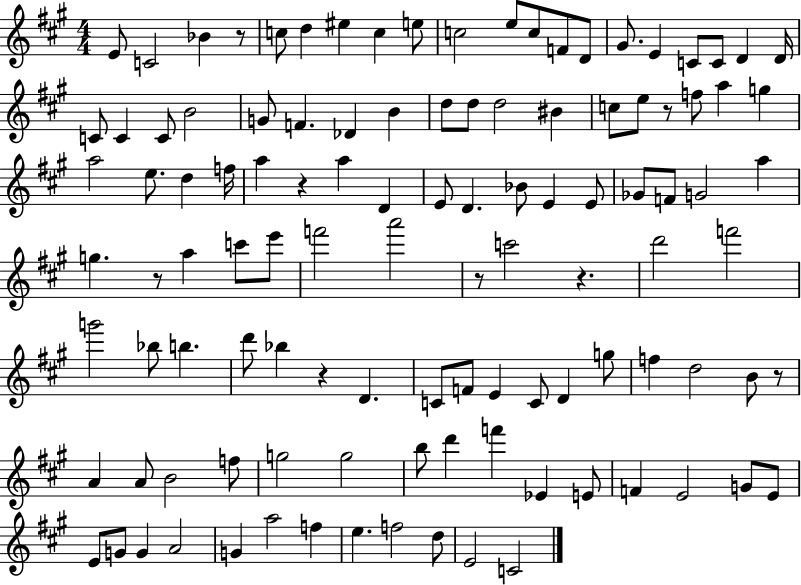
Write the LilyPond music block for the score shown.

{
  \clef treble
  \numericTimeSignature
  \time 4/4
  \key a \major
  e'8 c'2 bes'4 r8 | c''8 d''4 eis''4 c''4 e''8 | c''2 e''8 c''8 f'8 d'8 | gis'8. e'4 c'8 c'8 d'4 d'16 | \break c'8 c'4 c'8 b'2 | g'8 f'4. des'4 b'4 | d''8 d''8 d''2 bis'4 | c''8 e''8 r8 f''8 a''4 g''4 | \break a''2 e''8. d''4 f''16 | a''4 r4 a''4 d'4 | e'8 d'4. bes'8 e'4 e'8 | ges'8 f'8 g'2 a''4 | \break g''4. r8 a''4 c'''8 e'''8 | f'''2 a'''2 | r8 c'''2 r4. | d'''2 f'''2 | \break g'''2 bes''8 b''4. | d'''8 bes''4 r4 d'4. | c'8 f'8 e'4 c'8 d'4 g''8 | f''4 d''2 b'8 r8 | \break a'4 a'8 b'2 f''8 | g''2 g''2 | b''8 d'''4 f'''4 ees'4 e'8 | f'4 e'2 g'8 e'8 | \break e'8 g'8 g'4 a'2 | g'4 a''2 f''4 | e''4. f''2 d''8 | e'2 c'2 | \break \bar "|."
}